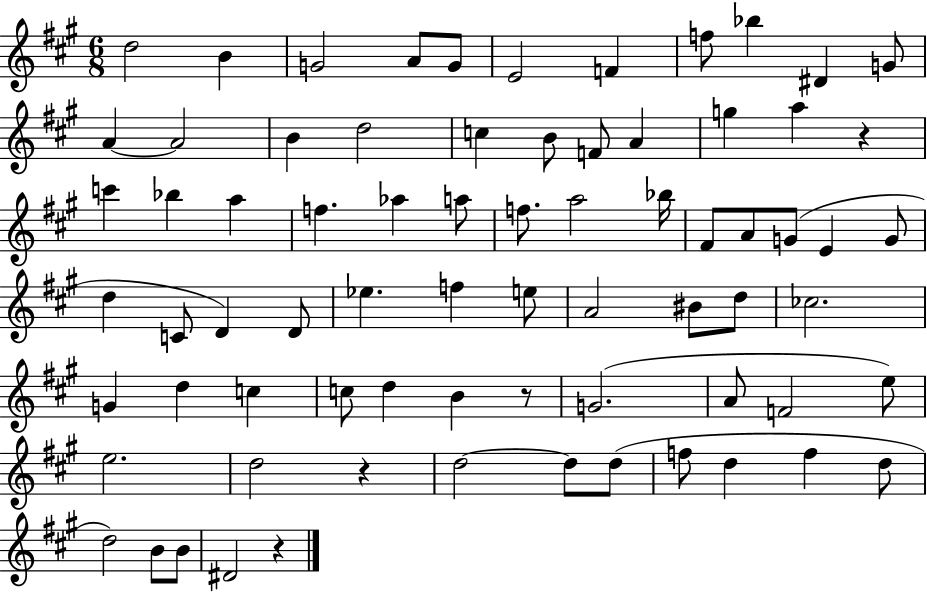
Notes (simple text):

D5/h B4/q G4/h A4/e G4/e E4/h F4/q F5/e Bb5/q D#4/q G4/e A4/q A4/h B4/q D5/h C5/q B4/e F4/e A4/q G5/q A5/q R/q C6/q Bb5/q A5/q F5/q. Ab5/q A5/e F5/e. A5/h Bb5/s F#4/e A4/e G4/e E4/q G4/e D5/q C4/e D4/q D4/e Eb5/q. F5/q E5/e A4/h B#4/e D5/e Cb5/h. G4/q D5/q C5/q C5/e D5/q B4/q R/e G4/h. A4/e F4/h E5/e E5/h. D5/h R/q D5/h D5/e D5/e F5/e D5/q F5/q D5/e D5/h B4/e B4/e D#4/h R/q